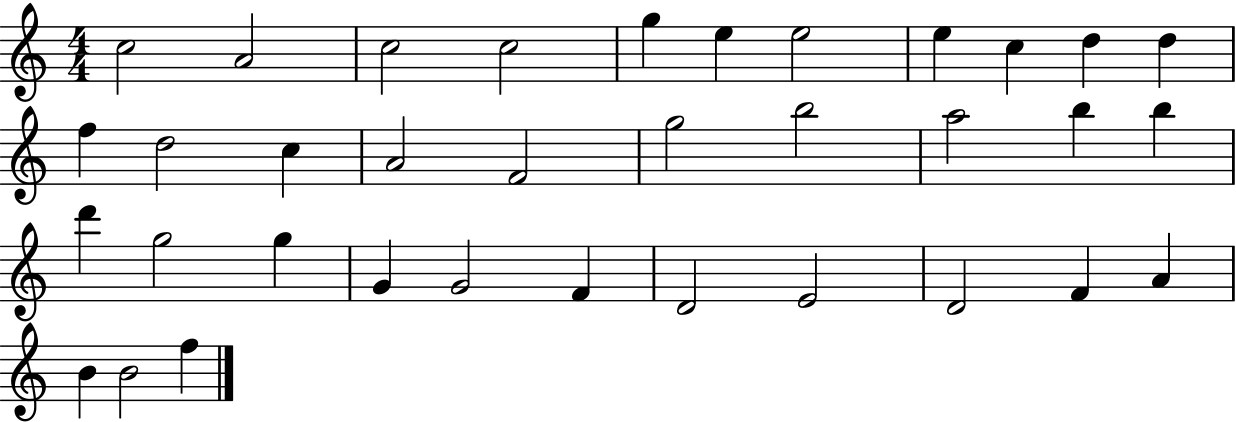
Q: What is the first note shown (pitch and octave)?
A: C5